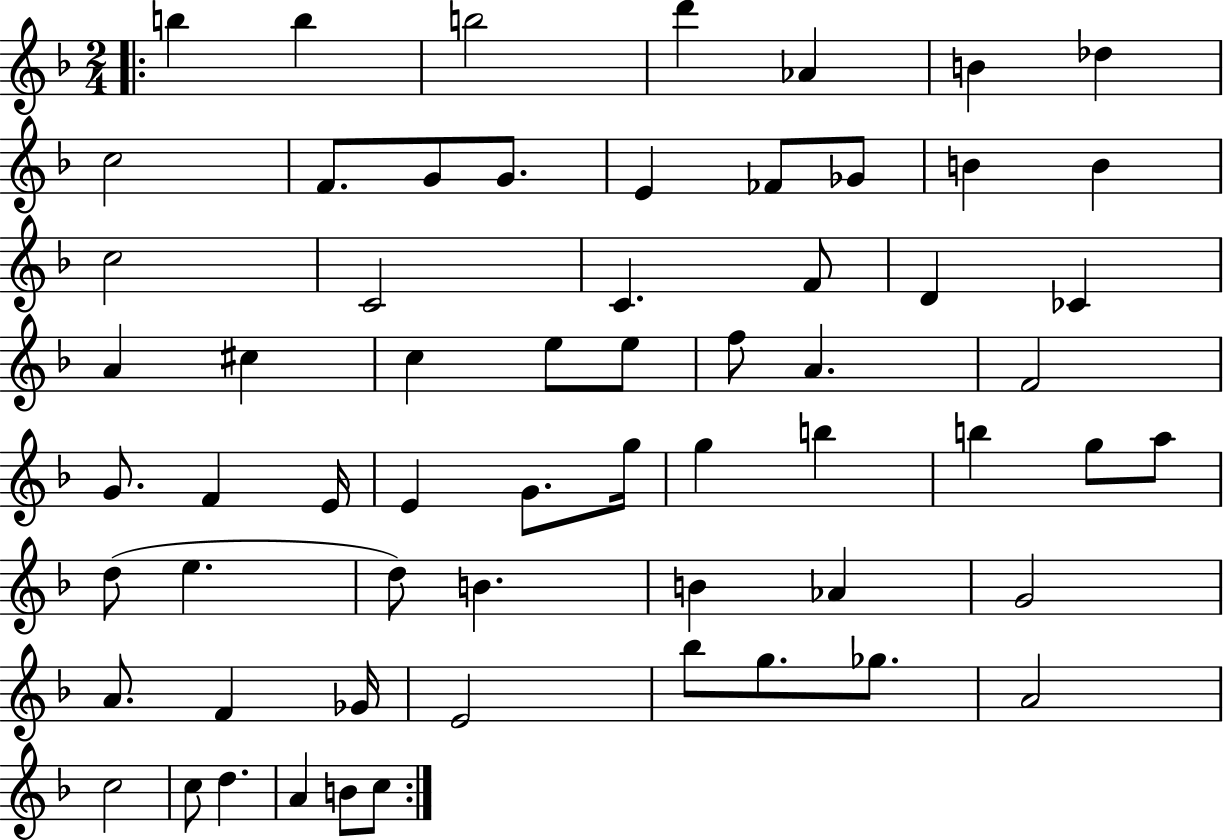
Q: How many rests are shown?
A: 0